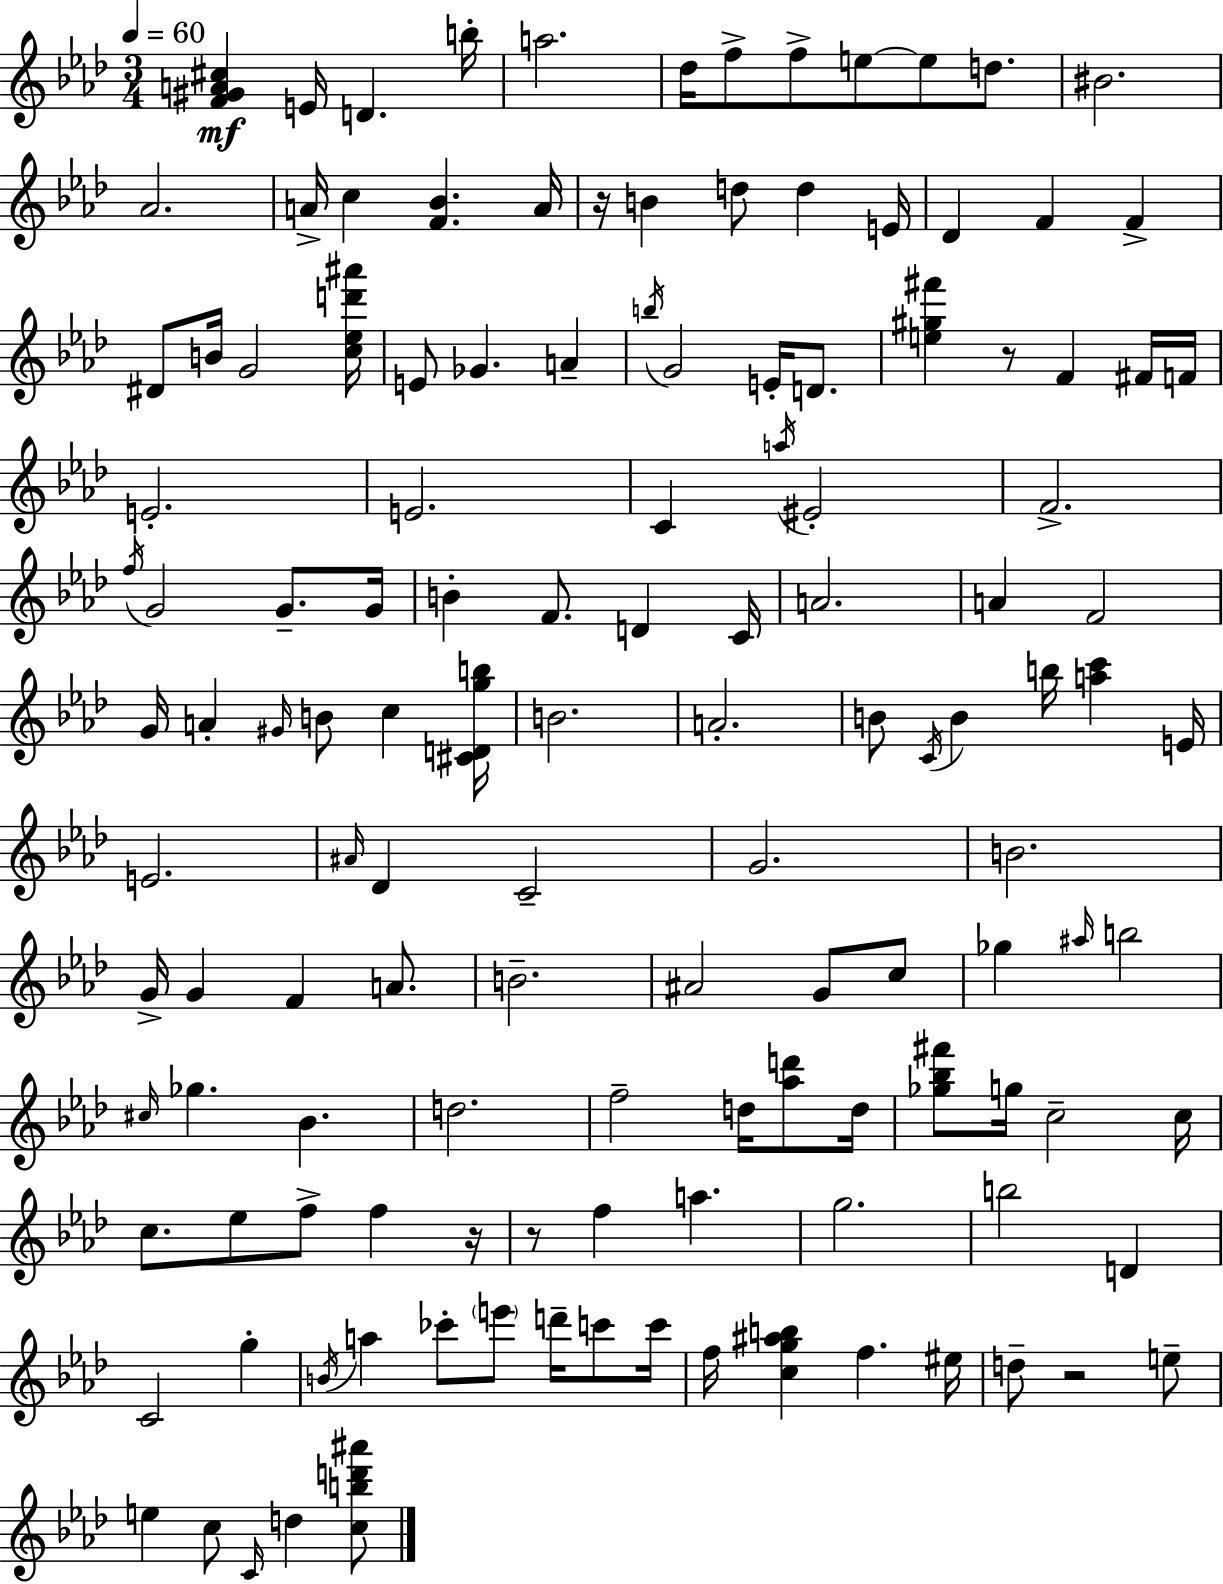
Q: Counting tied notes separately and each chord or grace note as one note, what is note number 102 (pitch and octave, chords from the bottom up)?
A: F5